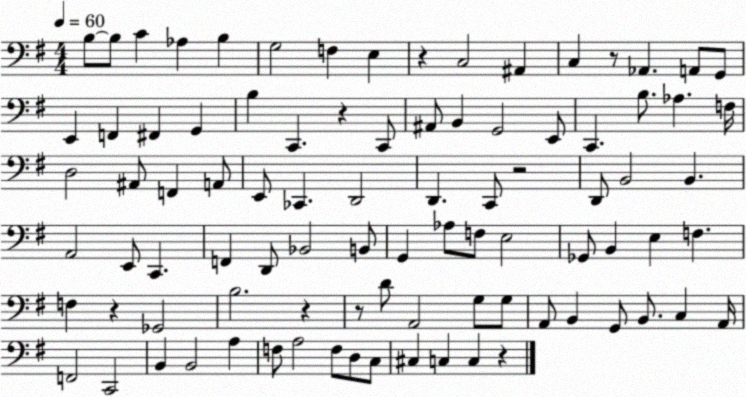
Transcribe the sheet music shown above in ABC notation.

X:1
T:
M:4/4
L:1/8
Q:1/4=60
K:G clef=bass
B,- B, C2 _A,2 B,2 | G,4 =F,2 E,2 | z2 C,4 ^A,,2 | C,2 z _A,,3 =A,, G,, |
E,,2 =F,,2 ^F,,2 G,,2 | B,2 C,,3 z2 C,, | ^A,, B,,2 G,,4 E,, | C,,3 B,3/2 _A,3 =F,/2 |
D,4 ^A,, =F,,2 =A,, | E,, _C,,3 D,,4 | D,,3 C,, z4 | D,, B,,4 B,,3 |
A,,4 E,, C,,3 | =F,,2 D,, _B,,4 =B,, | G,,2 _A, =F, E,4 | _G,, B,,2 E,2 =F,3 |
=F,2 z2 _G,,4 | B,6 z2 | z D A,,4 G, G, | A,, B,,2 G,, B,,3/2 C,2 A,,/2 |
=F,,4 C,,4 | B,,2 B,,4 A,2 | =F, A,4 =F, D, C, | ^C,2 =C,2 =C,2 z2 |]